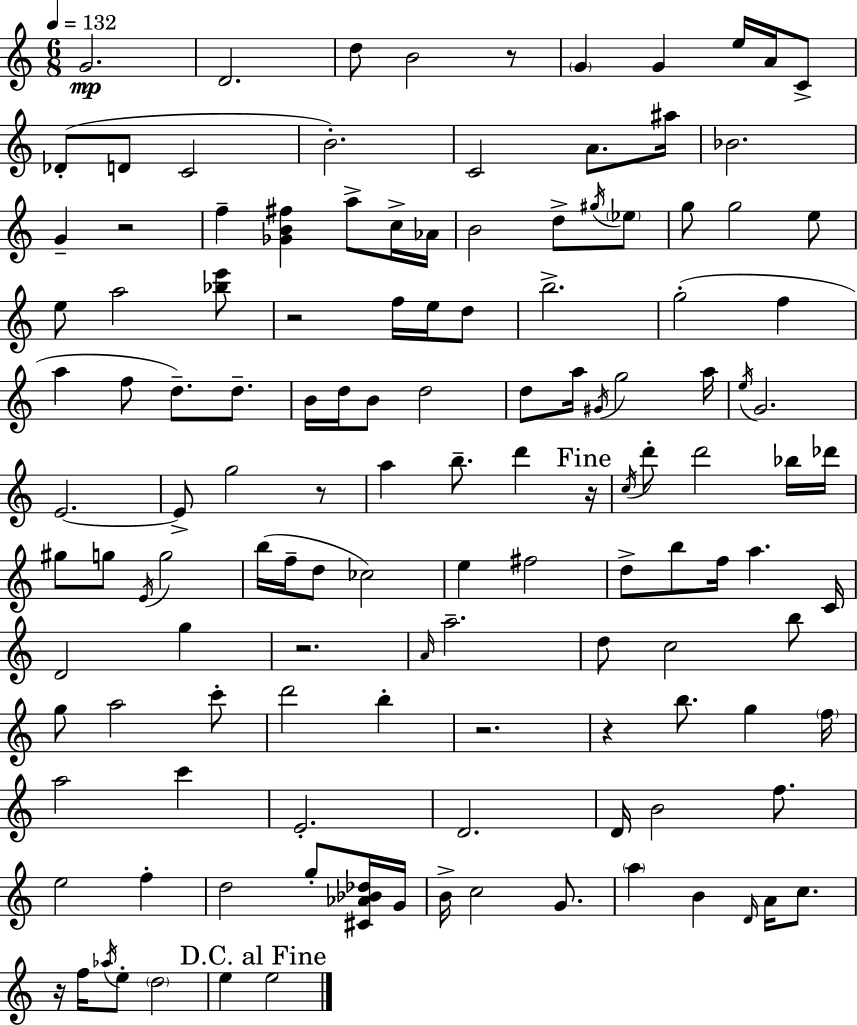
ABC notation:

X:1
T:
M:6/8
L:1/8
Q:1/4=132
K:Am
!mp!G6 | D6 | d B4 z | G2 G2 e/2 A/2 !accent!C |
(._D =D C4 | .B6) | C4 A3/2 ^a/2 | _B6 |
!tenuto!G2 z4 | !tenuto!f2 [_GB^f]2 !accent!a !accent!c/2 _A/2 | B4 !accent!d {/^g/2} _e | g g4 e |
e a4 [_be'] | z4 f/2 e/2 d | !accent!b6 | (.g4 f2 |
a2 f !tenuto!d3/2) !tenuto!d3/2 | B/2 d/2 B d4 | d a/2 {/^G/2} =g4 a/2 | {/e/2} G6 |
E6- | !accent!E g4 z | a2 !tenuto!b3/2 d'2 z/2 "^Fine"| {/c/2} .d' d'4 _b/2 _d'/2 |
^g =g {/E/2} =g4 | (b/2 !tenuto!f/2 d _c4) | e2 ^f4 | !accent!d b f/2 a3 C/2 |
D4 g2 | z6 | {A/2} !tenuto!a6 | d c4 b |
g a4 .c' | d'4 .b2 | z6 | z2 b3/2 g2 f/2 |
a4 c'2 | .E6 | D6 | D/2 B4 f3/2 |
e4 .f2 | d4 .g [^C_A_B_d]/2 G/2 | !accent!B/2 c4 G3/2 | a2 B2 {D/2} A/2 c3/2 |
z/2 f/2 {/_a/2} .e d4 | e2 e4 "^D.C. al Fine"|]